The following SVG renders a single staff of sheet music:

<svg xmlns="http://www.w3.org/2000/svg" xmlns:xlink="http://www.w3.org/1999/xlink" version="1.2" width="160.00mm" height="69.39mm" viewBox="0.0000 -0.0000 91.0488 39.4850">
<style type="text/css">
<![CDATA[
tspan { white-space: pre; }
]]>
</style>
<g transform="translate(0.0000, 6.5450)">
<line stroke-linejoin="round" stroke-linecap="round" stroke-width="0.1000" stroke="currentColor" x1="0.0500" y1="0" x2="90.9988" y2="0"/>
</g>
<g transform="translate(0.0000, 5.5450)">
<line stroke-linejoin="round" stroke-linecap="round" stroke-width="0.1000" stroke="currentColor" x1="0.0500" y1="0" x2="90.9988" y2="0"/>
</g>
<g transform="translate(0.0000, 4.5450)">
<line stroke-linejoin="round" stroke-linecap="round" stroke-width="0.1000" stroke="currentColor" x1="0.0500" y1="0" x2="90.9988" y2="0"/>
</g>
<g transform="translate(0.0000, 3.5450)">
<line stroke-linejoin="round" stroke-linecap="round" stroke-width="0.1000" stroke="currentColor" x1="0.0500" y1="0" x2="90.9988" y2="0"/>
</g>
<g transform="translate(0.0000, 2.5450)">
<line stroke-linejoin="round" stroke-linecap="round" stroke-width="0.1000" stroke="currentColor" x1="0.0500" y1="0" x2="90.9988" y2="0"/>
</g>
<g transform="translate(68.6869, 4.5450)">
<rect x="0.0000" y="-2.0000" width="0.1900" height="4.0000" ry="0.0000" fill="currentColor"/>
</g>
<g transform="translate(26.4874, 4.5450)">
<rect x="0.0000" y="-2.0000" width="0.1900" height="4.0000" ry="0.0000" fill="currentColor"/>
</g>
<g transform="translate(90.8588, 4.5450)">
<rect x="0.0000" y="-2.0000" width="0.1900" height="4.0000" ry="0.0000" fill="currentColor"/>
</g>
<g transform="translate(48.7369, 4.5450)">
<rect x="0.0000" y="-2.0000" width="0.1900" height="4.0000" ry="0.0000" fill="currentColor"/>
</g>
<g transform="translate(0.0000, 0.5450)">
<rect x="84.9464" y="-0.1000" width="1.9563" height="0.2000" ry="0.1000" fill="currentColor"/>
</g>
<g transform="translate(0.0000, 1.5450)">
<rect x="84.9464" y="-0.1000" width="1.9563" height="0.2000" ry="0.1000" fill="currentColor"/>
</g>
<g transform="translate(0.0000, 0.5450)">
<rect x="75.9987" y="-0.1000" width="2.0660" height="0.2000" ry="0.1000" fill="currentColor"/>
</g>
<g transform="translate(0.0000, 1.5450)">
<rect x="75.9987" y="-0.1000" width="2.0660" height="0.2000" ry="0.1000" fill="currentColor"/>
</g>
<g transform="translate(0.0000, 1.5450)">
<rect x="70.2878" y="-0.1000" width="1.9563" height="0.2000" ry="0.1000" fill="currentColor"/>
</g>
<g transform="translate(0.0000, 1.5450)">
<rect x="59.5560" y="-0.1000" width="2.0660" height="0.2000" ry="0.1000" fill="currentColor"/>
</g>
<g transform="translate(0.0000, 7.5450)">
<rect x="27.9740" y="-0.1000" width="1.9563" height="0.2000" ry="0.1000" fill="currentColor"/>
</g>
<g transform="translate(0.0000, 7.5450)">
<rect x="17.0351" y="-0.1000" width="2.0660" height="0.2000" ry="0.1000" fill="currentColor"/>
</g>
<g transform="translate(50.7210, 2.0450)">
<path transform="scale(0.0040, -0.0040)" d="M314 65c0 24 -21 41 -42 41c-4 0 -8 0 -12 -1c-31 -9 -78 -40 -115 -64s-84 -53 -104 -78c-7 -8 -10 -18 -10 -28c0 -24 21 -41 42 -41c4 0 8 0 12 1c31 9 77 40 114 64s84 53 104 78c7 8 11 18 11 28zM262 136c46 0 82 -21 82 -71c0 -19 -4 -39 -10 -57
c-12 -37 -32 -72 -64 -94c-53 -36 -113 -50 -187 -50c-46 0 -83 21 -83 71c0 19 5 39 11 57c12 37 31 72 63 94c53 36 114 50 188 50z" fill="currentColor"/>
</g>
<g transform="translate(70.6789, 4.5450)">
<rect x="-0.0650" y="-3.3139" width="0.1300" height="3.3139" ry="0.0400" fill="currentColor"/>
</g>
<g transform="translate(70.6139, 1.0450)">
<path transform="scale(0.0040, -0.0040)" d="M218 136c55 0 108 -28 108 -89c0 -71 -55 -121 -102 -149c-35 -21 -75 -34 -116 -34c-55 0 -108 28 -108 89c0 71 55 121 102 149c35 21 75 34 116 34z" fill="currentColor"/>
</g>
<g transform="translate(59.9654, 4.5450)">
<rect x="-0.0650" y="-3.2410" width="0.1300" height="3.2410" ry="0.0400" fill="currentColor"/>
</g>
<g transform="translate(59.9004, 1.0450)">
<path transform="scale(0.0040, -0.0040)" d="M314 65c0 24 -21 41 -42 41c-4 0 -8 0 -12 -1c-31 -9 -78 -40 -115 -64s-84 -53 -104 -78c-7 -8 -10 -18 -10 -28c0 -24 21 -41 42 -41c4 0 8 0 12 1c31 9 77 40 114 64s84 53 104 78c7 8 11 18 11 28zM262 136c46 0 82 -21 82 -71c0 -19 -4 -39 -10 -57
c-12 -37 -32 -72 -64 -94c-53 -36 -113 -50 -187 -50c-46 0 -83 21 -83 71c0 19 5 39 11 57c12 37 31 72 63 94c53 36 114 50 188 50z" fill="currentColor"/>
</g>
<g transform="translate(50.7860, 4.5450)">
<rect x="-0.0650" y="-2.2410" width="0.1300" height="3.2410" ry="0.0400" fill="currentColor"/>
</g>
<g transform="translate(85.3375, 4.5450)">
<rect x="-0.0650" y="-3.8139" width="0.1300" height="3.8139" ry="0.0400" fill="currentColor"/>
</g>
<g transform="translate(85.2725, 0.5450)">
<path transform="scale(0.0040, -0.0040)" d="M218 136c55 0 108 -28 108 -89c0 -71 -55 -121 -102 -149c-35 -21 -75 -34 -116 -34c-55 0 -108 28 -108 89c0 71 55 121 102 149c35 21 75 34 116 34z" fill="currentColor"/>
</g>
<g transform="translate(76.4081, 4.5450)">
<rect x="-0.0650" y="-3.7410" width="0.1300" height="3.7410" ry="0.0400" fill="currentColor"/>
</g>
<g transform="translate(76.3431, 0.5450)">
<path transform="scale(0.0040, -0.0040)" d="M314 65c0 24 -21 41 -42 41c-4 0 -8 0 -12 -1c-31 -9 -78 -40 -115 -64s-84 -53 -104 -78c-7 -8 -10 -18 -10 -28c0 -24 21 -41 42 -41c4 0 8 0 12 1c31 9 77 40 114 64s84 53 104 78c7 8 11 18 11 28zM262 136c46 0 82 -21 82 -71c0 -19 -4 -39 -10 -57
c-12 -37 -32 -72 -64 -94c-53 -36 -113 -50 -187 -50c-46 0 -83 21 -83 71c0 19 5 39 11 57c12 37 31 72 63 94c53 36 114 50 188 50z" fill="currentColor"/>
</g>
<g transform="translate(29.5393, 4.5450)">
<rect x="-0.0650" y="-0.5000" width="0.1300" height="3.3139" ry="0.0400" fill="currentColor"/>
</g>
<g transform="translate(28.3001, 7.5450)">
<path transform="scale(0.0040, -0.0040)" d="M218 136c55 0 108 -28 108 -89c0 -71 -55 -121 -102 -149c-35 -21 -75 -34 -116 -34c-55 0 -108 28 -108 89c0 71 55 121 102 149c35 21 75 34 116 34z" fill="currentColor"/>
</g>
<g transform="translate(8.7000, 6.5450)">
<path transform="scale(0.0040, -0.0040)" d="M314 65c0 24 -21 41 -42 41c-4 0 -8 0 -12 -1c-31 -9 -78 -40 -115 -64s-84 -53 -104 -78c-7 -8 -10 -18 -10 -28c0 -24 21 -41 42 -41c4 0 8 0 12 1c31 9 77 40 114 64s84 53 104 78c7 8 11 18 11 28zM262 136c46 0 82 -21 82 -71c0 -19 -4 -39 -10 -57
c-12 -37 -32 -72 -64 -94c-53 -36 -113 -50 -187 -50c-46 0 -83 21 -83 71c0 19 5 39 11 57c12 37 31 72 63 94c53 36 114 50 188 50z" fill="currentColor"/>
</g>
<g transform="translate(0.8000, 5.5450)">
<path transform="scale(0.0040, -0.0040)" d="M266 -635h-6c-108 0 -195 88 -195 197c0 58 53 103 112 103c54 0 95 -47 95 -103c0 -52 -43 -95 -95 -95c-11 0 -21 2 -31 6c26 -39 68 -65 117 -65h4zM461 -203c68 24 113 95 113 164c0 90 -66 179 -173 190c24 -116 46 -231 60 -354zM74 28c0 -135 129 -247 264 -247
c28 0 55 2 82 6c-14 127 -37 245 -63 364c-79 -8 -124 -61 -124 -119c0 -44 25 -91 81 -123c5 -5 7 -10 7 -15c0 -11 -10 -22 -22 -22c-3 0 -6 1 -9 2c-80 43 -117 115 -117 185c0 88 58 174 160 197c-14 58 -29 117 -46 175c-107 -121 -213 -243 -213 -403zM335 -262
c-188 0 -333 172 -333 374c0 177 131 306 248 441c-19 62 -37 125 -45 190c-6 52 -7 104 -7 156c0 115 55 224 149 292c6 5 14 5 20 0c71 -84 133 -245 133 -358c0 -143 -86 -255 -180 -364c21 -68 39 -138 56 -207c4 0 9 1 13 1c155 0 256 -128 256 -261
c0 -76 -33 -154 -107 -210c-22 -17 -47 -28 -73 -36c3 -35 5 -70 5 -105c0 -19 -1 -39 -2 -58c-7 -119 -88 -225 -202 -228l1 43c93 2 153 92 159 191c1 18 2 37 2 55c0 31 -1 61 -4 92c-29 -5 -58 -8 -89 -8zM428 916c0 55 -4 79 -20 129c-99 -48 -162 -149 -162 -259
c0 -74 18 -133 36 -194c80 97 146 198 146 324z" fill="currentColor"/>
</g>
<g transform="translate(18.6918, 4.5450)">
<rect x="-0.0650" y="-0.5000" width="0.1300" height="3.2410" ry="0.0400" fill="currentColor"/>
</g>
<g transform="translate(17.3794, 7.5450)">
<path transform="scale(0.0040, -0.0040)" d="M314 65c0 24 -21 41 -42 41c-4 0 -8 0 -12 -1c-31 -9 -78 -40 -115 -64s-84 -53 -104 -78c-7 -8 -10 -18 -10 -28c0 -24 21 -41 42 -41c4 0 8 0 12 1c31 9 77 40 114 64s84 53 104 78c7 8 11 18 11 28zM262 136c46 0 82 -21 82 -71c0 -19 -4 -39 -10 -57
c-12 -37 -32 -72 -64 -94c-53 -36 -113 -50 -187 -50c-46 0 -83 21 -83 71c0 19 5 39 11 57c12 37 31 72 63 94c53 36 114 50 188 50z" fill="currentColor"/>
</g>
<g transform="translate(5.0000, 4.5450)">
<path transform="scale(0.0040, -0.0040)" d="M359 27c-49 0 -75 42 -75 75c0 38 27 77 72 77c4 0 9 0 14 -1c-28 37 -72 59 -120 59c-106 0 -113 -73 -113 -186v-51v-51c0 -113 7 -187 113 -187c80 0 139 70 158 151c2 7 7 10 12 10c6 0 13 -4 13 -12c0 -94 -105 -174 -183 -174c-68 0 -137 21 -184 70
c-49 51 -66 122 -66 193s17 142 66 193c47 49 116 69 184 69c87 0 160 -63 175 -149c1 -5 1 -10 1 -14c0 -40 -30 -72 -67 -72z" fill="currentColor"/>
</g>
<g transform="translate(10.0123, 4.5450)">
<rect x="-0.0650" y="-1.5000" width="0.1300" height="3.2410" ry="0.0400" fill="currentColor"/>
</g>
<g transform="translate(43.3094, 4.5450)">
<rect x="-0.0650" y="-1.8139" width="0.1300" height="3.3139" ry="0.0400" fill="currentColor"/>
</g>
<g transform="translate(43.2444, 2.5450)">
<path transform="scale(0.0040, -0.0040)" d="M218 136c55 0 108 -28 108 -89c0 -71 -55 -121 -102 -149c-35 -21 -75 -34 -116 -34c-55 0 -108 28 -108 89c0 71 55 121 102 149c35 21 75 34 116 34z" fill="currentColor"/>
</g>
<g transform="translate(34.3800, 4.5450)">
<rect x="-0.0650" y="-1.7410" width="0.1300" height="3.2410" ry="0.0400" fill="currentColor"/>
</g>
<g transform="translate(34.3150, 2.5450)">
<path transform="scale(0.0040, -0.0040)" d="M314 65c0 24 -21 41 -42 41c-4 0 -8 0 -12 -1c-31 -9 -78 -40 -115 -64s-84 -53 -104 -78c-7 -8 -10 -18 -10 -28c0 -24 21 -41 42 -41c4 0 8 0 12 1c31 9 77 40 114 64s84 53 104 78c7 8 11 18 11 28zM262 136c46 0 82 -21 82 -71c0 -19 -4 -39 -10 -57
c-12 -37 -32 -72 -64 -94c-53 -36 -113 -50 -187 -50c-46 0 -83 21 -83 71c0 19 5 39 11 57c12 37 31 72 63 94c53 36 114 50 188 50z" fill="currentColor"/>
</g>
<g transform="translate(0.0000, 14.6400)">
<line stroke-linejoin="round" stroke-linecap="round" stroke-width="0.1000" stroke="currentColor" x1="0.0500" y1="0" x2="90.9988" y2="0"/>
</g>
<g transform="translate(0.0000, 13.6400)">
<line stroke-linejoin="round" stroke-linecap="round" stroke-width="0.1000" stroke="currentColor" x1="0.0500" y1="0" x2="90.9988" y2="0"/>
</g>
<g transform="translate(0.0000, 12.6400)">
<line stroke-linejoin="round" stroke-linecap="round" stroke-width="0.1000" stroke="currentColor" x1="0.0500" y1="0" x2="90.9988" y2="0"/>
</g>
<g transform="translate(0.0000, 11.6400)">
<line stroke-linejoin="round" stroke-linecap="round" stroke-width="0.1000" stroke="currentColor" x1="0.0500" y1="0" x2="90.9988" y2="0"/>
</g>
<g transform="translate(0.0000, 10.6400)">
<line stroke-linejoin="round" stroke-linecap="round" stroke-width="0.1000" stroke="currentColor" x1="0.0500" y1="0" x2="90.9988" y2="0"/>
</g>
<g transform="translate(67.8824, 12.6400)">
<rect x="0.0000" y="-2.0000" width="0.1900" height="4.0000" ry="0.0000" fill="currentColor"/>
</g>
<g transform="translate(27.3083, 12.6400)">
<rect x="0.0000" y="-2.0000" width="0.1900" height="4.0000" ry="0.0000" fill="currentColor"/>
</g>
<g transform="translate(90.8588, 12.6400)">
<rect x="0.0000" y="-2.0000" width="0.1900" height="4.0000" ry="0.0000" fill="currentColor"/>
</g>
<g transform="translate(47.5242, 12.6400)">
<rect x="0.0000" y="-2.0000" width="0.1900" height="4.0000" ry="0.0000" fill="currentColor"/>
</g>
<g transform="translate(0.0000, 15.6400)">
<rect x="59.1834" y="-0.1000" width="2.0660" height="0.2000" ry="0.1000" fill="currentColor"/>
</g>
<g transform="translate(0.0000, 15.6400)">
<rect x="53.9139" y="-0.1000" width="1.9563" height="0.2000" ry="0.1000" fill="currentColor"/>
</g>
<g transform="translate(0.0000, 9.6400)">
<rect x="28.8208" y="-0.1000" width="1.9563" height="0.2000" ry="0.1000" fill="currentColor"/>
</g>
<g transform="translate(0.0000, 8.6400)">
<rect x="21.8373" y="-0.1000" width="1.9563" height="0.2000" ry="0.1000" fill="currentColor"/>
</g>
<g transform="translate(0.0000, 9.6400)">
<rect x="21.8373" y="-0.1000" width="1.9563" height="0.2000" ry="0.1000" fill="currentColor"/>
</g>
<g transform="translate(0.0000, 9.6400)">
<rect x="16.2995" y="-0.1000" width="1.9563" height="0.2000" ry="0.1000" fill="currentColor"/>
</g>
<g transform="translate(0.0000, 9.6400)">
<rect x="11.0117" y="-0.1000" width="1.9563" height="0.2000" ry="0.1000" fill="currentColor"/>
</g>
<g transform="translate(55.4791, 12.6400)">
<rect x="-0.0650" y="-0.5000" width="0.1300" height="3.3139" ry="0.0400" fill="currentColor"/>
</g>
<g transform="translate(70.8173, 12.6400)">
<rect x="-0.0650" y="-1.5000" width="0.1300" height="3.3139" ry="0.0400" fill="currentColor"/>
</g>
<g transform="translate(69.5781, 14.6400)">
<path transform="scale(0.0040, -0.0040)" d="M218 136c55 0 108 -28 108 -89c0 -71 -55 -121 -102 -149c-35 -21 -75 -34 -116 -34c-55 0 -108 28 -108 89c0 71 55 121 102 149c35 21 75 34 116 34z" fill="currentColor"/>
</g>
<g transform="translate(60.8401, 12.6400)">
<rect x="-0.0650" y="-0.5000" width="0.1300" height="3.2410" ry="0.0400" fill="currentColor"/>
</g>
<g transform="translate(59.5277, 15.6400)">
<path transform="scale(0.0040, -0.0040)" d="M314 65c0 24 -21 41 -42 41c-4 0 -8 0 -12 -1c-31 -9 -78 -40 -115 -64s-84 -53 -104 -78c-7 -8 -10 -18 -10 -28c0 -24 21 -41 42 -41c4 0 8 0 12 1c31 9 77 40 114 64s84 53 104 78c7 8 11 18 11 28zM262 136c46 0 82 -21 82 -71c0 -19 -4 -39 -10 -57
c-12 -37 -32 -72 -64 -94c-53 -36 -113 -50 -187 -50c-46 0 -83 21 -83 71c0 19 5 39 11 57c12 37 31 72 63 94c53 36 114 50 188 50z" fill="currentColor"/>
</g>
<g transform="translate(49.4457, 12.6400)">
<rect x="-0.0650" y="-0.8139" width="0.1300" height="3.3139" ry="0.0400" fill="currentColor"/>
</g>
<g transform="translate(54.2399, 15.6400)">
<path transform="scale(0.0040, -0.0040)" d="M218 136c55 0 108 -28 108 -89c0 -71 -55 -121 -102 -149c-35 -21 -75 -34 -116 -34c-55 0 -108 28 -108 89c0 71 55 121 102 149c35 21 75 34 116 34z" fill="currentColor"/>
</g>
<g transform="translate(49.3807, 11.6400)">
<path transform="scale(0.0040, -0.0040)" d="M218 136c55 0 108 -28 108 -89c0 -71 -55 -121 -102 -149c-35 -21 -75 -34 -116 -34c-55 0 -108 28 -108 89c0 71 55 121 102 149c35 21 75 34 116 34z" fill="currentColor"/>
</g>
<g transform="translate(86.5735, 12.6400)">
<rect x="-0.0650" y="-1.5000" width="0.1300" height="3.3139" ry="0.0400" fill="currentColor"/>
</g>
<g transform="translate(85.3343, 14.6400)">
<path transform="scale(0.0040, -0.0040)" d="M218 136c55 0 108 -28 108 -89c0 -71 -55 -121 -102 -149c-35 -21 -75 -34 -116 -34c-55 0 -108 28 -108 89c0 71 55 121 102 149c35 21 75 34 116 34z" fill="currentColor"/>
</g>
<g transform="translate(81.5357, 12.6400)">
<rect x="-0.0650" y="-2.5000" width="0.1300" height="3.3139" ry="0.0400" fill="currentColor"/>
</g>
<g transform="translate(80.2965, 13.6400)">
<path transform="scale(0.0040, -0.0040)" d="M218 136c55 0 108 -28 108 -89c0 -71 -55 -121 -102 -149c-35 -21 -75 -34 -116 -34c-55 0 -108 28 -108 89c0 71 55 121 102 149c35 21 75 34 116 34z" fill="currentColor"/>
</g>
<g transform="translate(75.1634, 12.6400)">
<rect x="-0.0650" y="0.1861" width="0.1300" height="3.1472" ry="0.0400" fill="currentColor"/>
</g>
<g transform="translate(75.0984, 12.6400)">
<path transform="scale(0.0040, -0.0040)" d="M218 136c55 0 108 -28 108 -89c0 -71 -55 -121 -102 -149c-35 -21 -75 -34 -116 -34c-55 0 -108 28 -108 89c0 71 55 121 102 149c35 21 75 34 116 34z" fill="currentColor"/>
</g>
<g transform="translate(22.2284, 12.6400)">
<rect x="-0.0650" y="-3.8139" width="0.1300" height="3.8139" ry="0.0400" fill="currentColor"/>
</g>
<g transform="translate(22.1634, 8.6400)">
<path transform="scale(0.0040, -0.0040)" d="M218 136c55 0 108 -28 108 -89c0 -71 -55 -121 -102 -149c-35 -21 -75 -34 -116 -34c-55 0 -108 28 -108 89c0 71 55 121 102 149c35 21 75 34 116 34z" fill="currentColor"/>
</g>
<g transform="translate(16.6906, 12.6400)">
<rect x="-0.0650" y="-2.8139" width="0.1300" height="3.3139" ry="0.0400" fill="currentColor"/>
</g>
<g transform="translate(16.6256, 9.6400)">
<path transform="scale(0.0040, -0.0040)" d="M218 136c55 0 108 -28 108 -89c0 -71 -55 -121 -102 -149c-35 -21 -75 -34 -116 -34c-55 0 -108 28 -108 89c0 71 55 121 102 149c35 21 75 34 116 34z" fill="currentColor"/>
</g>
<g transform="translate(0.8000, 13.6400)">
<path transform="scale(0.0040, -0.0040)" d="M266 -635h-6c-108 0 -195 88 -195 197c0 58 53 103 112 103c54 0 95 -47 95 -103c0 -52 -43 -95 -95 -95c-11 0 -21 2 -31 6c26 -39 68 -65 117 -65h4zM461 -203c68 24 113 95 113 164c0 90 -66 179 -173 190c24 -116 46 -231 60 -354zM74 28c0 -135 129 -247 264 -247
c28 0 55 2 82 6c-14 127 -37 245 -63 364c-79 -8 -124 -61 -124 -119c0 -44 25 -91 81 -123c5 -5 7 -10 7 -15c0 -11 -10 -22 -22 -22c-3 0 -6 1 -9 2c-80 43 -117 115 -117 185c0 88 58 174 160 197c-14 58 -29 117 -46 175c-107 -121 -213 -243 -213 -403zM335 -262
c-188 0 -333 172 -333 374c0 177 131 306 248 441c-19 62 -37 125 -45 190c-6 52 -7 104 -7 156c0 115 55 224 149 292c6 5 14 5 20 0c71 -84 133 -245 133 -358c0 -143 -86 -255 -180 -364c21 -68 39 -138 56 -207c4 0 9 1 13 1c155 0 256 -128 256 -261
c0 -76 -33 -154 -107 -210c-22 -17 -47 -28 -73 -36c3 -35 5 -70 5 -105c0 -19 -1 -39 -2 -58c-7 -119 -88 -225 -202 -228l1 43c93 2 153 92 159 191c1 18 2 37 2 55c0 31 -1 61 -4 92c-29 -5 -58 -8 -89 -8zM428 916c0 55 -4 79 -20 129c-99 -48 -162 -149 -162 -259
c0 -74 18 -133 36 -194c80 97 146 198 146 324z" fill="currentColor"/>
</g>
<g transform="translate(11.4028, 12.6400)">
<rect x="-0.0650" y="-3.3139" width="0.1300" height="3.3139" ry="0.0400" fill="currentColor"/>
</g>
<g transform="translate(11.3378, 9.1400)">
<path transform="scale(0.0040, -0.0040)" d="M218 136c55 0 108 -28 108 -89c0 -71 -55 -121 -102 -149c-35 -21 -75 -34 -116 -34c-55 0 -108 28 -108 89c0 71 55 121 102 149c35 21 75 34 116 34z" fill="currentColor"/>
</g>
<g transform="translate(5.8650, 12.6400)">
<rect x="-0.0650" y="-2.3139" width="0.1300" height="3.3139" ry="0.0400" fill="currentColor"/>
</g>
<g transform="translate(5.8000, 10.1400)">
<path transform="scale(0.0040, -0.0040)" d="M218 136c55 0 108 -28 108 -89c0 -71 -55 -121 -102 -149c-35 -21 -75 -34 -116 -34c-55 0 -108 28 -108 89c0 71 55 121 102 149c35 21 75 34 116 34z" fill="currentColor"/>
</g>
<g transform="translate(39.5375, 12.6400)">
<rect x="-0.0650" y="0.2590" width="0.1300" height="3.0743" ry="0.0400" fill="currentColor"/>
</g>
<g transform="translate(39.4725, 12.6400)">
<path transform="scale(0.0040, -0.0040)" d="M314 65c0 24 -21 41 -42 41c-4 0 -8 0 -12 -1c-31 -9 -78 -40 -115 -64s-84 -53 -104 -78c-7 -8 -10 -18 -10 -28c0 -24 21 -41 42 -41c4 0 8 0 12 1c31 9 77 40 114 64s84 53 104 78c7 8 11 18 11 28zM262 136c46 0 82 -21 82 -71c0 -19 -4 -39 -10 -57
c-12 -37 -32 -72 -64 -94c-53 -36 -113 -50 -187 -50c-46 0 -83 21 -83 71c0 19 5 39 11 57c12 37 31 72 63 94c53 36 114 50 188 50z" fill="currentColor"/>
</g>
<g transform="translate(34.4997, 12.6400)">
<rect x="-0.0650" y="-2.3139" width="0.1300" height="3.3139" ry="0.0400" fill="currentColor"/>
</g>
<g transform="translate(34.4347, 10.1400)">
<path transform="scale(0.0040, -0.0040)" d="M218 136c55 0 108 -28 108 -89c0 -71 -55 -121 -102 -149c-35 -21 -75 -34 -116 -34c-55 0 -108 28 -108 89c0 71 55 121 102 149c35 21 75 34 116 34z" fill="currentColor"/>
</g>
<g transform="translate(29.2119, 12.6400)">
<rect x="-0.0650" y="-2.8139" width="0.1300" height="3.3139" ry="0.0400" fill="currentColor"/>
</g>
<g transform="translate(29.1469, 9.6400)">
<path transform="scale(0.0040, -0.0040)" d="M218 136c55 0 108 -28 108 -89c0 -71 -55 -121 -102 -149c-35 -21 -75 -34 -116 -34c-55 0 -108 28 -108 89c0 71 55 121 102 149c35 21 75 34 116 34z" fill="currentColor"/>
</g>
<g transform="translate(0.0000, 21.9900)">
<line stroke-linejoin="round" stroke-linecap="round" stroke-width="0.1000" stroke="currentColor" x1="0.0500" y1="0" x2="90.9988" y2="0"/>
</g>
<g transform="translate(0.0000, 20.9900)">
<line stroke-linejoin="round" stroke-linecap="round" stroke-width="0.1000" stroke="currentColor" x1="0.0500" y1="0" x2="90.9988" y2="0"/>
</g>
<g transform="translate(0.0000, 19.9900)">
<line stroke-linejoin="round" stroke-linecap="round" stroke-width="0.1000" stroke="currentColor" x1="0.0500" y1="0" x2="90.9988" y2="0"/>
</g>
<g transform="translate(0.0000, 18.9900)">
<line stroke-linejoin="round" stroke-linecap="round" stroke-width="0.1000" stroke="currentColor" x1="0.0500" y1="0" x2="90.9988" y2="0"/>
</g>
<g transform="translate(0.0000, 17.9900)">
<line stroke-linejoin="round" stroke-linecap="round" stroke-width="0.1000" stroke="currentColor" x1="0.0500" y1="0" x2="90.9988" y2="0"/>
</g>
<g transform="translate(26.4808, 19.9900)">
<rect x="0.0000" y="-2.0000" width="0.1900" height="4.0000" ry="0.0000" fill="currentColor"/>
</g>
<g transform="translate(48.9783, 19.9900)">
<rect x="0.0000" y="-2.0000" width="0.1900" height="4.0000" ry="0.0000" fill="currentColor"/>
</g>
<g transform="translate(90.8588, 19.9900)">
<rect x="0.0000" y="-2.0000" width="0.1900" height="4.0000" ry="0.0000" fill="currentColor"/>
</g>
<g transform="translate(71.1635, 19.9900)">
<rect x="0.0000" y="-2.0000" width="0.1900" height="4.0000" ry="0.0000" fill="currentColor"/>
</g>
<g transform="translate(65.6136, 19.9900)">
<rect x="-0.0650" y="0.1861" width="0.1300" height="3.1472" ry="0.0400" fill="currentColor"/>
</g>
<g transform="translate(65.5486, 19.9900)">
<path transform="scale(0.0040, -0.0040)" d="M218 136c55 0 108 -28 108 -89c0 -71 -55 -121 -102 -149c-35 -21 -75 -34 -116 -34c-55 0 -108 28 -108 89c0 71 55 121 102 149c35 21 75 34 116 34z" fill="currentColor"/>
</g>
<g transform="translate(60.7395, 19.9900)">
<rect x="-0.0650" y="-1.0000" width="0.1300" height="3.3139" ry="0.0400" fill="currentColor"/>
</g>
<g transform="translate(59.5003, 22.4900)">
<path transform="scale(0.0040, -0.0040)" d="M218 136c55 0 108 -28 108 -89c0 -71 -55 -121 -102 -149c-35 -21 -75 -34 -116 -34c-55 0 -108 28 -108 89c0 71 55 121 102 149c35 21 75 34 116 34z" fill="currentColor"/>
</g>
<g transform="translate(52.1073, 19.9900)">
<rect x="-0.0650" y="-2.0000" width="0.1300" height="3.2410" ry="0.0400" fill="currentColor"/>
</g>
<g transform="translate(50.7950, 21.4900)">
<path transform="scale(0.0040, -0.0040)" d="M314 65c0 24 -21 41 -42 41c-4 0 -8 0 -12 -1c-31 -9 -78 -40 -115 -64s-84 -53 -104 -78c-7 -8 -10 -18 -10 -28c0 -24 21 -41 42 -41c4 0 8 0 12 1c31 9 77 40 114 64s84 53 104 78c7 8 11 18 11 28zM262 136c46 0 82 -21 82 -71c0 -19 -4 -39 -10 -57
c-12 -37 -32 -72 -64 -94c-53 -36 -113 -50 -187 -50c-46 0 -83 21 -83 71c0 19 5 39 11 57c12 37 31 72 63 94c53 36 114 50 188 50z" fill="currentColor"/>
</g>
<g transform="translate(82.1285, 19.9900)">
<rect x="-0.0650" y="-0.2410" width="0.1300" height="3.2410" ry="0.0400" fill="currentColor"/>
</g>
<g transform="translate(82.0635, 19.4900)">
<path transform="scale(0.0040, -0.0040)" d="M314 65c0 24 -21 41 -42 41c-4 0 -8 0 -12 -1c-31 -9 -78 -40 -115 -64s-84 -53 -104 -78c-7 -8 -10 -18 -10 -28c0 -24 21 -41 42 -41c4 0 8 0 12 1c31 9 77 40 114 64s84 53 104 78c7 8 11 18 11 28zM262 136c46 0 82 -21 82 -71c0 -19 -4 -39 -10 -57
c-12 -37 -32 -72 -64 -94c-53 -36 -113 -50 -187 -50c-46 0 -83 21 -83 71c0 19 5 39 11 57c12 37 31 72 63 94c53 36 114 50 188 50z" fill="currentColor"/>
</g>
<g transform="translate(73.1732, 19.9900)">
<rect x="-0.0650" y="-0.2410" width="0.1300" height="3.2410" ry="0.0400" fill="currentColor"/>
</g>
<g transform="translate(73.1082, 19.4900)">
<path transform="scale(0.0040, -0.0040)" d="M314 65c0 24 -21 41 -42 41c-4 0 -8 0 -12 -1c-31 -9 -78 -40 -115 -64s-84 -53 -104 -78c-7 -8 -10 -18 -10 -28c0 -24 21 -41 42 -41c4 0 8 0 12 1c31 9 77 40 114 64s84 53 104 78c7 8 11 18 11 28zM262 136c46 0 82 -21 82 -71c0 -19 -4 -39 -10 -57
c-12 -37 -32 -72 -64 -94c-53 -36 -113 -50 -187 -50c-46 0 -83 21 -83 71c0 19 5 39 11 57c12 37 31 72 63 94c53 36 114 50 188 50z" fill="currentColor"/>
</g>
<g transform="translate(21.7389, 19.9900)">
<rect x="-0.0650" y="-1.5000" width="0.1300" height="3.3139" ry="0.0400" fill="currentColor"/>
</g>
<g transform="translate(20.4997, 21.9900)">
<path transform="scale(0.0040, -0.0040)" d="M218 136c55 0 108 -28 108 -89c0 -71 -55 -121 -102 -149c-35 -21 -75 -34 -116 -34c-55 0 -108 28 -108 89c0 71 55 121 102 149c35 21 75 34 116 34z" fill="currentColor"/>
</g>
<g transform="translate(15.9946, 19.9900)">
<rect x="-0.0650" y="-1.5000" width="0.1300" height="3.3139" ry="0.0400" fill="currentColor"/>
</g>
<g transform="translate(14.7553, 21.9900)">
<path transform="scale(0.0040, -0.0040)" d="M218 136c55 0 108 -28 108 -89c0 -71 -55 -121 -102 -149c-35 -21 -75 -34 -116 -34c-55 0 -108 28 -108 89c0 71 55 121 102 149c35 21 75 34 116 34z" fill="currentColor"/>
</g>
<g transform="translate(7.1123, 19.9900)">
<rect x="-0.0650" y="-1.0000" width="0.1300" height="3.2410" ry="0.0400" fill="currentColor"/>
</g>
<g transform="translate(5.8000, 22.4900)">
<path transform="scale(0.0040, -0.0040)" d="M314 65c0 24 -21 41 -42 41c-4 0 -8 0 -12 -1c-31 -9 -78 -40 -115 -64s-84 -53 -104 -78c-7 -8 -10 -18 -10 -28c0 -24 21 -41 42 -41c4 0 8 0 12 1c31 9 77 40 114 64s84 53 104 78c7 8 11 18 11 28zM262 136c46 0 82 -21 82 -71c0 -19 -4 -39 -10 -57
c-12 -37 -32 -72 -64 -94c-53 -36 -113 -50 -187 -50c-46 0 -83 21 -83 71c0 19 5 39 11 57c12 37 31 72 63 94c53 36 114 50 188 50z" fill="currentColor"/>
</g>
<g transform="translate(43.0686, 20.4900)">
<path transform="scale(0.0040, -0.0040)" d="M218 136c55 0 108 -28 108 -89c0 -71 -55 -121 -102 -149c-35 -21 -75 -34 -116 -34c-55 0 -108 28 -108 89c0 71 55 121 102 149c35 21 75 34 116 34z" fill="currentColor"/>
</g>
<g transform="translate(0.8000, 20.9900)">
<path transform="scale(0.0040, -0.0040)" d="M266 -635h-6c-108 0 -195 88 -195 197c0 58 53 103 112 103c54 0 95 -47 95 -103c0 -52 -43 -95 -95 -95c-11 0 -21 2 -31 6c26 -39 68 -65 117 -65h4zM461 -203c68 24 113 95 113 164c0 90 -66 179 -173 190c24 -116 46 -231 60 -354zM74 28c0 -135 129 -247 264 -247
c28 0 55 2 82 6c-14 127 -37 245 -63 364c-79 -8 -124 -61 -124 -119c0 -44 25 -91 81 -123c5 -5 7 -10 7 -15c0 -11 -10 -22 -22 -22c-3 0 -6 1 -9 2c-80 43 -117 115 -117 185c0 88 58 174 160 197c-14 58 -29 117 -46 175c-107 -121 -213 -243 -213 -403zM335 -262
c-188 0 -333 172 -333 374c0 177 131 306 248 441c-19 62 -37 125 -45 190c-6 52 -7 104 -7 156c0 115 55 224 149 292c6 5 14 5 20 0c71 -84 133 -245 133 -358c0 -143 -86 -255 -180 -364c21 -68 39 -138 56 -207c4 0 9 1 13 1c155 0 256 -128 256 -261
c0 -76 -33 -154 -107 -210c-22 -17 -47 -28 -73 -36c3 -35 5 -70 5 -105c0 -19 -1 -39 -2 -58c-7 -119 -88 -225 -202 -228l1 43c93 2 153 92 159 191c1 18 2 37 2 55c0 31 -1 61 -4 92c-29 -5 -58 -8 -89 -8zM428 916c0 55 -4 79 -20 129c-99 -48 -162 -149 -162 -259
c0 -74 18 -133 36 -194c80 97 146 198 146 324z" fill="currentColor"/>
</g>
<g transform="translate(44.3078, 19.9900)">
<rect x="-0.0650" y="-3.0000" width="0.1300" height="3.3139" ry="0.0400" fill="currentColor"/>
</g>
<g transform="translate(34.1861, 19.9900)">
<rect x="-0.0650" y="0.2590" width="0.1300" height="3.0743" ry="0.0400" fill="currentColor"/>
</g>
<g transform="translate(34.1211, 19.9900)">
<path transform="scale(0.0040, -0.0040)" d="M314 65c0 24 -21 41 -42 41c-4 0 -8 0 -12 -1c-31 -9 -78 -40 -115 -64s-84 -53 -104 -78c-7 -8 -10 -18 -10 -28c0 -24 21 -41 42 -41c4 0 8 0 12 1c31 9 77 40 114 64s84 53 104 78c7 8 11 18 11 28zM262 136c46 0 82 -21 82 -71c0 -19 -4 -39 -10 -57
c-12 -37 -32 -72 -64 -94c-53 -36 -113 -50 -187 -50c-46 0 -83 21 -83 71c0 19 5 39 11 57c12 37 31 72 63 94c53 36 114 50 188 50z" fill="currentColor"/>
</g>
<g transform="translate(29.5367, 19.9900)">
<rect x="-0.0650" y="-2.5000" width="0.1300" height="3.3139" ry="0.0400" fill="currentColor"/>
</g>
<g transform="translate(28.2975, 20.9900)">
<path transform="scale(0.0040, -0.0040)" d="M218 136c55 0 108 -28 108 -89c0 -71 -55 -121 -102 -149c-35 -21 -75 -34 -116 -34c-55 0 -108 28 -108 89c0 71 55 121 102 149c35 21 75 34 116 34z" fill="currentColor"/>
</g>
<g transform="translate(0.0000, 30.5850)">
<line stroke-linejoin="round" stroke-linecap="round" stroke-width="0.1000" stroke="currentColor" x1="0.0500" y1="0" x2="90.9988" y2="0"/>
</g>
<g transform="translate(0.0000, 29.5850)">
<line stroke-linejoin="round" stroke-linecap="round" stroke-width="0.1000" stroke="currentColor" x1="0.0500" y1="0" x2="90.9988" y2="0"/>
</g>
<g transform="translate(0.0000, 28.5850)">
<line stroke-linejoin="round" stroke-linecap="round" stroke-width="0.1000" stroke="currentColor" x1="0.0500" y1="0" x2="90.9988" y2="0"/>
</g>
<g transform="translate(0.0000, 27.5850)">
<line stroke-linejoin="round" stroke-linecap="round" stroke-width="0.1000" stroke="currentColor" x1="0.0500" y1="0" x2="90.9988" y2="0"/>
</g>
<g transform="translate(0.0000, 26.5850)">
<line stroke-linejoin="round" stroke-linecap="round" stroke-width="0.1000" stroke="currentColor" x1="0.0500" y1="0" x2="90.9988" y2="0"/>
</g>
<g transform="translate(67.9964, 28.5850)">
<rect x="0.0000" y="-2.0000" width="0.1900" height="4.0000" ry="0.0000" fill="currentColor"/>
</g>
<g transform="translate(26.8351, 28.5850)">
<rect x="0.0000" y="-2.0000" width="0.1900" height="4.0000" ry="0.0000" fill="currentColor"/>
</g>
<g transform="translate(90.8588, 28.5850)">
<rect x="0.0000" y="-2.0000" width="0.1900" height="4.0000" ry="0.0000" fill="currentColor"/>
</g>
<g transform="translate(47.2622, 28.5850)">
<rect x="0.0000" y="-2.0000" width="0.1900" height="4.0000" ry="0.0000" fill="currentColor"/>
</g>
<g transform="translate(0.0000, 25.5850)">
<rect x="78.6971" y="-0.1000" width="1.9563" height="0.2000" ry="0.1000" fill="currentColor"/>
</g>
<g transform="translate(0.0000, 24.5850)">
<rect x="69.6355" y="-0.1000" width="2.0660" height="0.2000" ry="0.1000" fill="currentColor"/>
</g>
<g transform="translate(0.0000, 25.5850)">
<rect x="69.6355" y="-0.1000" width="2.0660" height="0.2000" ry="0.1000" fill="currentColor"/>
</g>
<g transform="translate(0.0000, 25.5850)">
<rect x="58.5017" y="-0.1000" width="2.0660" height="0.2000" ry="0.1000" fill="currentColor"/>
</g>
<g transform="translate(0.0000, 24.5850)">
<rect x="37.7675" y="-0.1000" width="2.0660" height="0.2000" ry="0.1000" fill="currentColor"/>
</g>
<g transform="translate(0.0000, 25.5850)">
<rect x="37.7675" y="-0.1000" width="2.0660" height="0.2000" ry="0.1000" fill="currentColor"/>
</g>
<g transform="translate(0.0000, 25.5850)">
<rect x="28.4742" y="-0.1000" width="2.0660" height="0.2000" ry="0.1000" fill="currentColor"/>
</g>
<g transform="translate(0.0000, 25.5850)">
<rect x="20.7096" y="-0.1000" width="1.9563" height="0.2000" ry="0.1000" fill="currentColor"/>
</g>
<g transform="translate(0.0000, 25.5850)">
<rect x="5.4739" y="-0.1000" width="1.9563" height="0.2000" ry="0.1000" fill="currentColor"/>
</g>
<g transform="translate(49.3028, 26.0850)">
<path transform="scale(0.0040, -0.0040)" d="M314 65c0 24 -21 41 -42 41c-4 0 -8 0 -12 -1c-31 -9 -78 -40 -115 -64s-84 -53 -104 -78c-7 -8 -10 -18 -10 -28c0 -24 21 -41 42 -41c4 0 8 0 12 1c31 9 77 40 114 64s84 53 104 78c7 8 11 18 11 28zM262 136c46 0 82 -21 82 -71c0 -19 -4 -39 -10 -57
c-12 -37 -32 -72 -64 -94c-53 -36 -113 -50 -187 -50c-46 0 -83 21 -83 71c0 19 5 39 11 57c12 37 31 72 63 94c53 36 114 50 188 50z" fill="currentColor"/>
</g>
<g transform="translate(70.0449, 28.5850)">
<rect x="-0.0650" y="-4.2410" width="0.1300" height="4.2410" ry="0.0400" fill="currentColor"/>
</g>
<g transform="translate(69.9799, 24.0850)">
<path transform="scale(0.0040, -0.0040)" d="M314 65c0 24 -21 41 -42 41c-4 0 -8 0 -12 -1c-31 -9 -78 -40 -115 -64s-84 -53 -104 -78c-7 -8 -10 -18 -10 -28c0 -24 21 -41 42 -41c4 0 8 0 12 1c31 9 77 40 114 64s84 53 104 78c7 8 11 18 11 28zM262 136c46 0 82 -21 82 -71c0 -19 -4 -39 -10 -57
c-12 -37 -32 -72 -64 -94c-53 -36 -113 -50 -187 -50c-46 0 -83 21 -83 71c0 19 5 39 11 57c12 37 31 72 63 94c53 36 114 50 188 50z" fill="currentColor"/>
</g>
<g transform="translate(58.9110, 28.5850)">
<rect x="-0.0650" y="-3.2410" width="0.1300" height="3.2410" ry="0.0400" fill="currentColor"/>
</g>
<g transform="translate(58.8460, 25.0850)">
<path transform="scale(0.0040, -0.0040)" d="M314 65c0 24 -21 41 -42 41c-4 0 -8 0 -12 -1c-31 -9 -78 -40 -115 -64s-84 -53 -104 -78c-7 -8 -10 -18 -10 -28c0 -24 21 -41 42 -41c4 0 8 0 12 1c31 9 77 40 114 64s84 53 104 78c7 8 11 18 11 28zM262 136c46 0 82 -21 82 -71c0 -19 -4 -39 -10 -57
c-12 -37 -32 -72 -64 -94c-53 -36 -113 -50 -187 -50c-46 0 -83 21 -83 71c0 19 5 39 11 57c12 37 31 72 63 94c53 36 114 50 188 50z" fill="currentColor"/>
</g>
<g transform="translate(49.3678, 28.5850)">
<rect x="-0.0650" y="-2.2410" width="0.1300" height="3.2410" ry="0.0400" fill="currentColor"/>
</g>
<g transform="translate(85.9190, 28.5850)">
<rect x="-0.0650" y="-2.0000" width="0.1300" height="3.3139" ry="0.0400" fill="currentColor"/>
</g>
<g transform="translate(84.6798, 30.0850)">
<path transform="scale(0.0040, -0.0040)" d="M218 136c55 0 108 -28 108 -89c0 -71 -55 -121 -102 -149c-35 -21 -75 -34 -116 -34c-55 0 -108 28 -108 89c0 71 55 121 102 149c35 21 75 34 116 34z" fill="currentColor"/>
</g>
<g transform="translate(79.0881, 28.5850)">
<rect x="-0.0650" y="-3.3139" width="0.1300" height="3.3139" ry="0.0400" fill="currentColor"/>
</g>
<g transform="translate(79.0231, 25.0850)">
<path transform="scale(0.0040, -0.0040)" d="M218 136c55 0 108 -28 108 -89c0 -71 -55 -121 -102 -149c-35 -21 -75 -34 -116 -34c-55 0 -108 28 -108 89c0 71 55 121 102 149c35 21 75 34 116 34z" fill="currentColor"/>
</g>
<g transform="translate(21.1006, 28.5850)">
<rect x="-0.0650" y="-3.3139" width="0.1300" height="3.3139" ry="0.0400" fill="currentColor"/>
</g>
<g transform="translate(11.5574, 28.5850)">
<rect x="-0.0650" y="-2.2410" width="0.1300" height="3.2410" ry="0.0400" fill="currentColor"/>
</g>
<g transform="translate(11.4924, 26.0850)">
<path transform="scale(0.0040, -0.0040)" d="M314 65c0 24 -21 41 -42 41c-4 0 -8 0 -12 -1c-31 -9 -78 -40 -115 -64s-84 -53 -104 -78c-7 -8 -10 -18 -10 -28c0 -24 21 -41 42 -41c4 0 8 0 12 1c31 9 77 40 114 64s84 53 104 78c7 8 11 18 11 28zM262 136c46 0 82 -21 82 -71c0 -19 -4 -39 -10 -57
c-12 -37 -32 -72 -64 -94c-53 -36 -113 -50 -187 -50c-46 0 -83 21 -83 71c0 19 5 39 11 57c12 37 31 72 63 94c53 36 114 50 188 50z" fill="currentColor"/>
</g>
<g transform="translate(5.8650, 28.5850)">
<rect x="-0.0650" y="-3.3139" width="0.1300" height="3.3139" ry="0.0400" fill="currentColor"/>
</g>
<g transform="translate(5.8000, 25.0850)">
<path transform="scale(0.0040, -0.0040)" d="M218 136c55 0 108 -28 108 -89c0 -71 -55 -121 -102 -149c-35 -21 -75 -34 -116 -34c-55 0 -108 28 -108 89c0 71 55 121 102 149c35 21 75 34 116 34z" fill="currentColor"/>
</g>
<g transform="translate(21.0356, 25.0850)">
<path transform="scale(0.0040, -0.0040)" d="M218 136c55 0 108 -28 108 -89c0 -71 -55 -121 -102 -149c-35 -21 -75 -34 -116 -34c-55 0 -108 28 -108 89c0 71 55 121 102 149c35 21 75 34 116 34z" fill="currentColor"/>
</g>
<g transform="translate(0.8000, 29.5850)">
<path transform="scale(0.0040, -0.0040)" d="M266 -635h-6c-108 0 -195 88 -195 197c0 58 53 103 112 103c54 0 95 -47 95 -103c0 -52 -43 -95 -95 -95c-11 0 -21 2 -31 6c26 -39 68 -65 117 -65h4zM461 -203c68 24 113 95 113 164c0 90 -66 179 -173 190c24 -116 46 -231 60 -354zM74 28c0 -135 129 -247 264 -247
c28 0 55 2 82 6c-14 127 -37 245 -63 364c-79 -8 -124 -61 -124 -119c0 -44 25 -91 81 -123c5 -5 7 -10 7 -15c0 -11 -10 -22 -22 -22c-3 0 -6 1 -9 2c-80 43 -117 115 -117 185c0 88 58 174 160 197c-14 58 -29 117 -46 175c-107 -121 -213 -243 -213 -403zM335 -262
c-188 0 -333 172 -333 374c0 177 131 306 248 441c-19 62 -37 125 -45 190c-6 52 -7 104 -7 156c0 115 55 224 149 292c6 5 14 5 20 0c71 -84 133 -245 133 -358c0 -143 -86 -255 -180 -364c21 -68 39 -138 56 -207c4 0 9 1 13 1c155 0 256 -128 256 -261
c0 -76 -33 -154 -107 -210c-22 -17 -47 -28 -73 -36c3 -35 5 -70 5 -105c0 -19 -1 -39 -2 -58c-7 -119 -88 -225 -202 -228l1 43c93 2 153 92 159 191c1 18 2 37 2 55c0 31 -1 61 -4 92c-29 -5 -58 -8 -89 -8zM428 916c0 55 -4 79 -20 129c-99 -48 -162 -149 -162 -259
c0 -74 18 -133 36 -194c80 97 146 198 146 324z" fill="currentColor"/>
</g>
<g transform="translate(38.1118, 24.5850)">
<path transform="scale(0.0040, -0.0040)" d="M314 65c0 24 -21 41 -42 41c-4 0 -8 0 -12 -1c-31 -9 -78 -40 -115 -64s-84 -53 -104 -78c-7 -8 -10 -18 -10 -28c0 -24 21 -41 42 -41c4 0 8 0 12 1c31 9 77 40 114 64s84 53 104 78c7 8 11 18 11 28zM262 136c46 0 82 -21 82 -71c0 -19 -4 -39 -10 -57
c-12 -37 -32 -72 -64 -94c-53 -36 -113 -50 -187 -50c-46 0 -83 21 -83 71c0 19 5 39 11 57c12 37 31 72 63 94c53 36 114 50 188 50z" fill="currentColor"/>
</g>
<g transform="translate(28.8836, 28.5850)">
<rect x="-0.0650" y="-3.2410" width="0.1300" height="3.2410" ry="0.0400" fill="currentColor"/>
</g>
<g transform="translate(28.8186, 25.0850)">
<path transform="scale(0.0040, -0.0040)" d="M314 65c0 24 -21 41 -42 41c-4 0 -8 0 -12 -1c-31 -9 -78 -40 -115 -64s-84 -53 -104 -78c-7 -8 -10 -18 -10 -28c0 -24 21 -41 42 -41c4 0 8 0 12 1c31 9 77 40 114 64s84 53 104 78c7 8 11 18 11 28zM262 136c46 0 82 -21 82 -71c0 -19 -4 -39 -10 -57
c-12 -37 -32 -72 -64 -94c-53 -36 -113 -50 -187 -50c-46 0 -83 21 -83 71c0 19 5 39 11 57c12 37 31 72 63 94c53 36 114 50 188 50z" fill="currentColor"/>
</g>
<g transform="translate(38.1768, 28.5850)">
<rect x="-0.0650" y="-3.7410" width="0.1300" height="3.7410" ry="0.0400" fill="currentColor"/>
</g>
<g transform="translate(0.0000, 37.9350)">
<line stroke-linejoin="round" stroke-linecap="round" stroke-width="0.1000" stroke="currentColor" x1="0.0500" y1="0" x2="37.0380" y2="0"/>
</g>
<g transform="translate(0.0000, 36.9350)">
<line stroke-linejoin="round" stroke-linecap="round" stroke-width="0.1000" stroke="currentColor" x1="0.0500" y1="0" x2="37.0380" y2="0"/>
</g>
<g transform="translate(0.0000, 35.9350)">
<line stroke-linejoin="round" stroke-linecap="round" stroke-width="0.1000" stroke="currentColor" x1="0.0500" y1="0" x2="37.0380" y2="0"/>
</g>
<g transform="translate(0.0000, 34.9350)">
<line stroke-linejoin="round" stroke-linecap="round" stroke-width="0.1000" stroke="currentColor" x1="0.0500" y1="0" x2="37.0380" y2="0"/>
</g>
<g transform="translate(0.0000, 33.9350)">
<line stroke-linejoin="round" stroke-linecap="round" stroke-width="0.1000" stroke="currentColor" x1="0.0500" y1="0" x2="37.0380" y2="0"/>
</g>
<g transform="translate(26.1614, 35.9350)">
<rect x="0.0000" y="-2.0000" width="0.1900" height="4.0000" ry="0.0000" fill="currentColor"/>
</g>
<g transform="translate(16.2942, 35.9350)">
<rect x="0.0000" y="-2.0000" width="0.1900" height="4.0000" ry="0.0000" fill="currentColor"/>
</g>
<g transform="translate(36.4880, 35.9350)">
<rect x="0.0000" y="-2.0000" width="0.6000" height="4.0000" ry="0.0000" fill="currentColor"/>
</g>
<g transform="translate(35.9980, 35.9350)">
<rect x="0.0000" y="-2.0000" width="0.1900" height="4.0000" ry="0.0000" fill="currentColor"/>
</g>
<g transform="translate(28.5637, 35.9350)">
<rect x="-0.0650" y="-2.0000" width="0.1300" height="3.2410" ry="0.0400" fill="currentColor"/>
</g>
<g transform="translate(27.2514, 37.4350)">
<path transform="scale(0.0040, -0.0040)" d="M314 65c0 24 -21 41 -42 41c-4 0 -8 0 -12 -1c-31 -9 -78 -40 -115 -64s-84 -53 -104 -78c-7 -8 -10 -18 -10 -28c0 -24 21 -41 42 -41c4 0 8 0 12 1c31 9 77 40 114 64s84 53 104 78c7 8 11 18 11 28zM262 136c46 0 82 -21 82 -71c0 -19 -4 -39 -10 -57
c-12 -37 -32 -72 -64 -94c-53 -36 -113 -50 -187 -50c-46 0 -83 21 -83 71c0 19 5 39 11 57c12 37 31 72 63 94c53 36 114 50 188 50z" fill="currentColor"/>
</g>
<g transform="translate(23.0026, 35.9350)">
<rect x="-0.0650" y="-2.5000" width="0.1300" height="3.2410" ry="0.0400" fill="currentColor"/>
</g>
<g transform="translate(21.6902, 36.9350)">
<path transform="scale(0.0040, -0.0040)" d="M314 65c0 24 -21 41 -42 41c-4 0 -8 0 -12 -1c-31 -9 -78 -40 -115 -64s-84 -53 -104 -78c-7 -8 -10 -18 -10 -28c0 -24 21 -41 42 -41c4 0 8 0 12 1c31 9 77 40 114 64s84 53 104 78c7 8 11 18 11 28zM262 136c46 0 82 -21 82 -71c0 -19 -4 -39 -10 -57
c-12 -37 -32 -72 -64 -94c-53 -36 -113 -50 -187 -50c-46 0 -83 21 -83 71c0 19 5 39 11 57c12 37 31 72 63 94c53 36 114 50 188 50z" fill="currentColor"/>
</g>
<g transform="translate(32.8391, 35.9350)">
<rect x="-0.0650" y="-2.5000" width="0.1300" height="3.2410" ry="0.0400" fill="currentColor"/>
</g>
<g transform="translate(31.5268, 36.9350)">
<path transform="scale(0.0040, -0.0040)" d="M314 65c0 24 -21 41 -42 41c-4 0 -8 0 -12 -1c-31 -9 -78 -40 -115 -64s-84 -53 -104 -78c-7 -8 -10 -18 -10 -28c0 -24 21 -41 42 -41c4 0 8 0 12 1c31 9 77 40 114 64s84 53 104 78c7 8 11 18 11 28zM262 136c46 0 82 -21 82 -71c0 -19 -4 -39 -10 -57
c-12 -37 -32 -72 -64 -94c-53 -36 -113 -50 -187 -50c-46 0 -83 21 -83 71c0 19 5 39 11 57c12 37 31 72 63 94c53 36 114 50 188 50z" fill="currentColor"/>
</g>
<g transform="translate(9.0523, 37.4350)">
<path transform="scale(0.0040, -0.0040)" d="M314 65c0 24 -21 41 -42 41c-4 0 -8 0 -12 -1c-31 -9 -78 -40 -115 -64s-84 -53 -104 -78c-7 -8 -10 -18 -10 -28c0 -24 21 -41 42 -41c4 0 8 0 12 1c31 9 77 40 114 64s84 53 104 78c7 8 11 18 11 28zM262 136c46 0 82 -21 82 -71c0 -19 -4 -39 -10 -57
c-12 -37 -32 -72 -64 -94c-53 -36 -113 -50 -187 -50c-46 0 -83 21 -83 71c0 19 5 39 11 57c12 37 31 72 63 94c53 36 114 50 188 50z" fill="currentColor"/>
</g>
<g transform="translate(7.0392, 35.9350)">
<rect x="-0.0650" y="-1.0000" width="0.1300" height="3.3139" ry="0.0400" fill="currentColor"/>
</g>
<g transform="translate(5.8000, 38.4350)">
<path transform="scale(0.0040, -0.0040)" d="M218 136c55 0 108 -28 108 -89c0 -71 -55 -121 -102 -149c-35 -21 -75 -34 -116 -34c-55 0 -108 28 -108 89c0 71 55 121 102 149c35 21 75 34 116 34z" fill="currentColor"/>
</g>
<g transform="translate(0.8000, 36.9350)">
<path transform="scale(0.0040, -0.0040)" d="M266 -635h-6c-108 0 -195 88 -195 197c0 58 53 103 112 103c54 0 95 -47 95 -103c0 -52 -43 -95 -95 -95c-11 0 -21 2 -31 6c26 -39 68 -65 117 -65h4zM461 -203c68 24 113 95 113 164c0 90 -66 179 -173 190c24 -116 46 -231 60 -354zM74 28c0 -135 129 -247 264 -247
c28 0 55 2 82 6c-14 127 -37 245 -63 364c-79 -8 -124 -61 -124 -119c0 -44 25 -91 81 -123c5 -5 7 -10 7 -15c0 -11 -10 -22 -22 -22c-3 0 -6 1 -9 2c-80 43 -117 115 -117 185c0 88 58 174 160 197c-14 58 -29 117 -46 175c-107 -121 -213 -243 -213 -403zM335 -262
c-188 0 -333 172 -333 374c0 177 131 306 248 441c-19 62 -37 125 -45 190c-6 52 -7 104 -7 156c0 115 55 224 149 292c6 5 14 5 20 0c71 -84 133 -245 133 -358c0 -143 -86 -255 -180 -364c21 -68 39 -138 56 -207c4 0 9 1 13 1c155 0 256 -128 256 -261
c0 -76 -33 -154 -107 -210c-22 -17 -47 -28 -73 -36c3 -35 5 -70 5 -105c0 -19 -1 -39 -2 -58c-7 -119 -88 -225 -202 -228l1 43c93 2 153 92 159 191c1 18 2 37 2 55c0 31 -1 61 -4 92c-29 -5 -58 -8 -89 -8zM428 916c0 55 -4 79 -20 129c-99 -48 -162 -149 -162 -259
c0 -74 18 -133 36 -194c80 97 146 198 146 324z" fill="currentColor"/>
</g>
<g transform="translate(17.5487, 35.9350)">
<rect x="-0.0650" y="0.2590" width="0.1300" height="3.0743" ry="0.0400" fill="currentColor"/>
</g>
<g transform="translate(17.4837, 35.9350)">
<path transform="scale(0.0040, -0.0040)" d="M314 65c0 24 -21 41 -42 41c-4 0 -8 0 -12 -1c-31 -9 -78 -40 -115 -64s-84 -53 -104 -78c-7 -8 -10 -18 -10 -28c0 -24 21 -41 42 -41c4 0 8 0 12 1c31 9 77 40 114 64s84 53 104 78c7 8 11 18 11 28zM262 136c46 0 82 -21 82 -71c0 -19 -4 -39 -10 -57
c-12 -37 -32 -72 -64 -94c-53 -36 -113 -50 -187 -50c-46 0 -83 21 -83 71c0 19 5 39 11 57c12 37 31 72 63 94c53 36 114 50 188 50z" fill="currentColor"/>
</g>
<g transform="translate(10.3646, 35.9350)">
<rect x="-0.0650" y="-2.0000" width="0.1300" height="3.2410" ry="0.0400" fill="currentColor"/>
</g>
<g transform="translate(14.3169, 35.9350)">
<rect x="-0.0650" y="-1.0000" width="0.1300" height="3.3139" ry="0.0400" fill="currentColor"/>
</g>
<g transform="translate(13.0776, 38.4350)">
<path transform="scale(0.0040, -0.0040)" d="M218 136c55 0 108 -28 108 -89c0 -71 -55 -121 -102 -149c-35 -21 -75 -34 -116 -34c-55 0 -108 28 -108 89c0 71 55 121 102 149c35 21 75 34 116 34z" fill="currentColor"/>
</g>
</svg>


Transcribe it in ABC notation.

X:1
T:
M:C
L:1/8
K:C
E4 C4 | C2 f4 f2 | g4 b4 | b2 c'4 c'2 |
g2 b2 a2 c'2 | a2 g2 B4 | d2 C2 C4 | E2 B2 G2 E2 |
D4 E2 E2 | G2 B4 A2 | F4 D2 B2 | c4 c4 |
b2 g4 b2 | b4 c'4 | g4 b4 | d'4 b2 F2 |
D2 F4 D2 | B4 G4 | F4 G4 |]